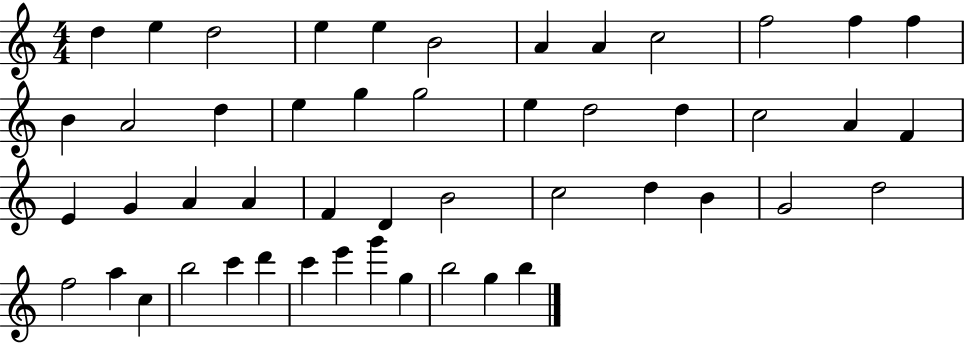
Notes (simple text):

D5/q E5/q D5/h E5/q E5/q B4/h A4/q A4/q C5/h F5/h F5/q F5/q B4/q A4/h D5/q E5/q G5/q G5/h E5/q D5/h D5/q C5/h A4/q F4/q E4/q G4/q A4/q A4/q F4/q D4/q B4/h C5/h D5/q B4/q G4/h D5/h F5/h A5/q C5/q B5/h C6/q D6/q C6/q E6/q G6/q G5/q B5/h G5/q B5/q